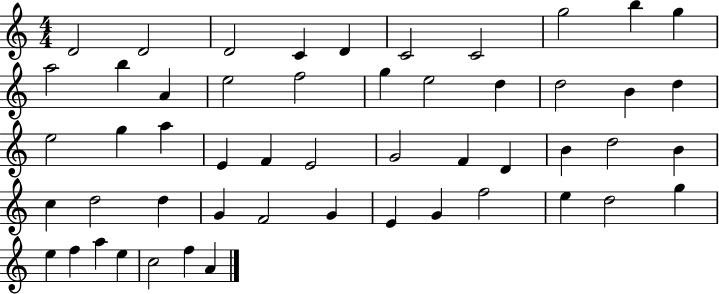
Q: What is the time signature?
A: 4/4